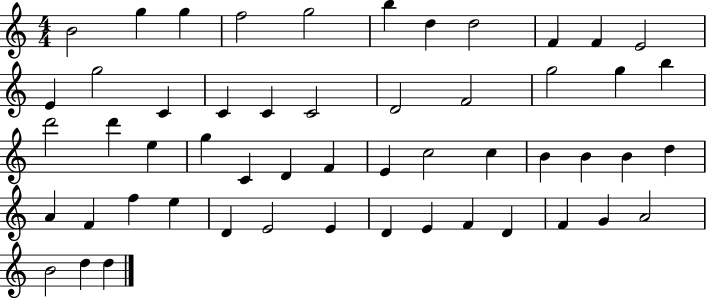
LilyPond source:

{
  \clef treble
  \numericTimeSignature
  \time 4/4
  \key c \major
  b'2 g''4 g''4 | f''2 g''2 | b''4 d''4 d''2 | f'4 f'4 e'2 | \break e'4 g''2 c'4 | c'4 c'4 c'2 | d'2 f'2 | g''2 g''4 b''4 | \break d'''2 d'''4 e''4 | g''4 c'4 d'4 f'4 | e'4 c''2 c''4 | b'4 b'4 b'4 d''4 | \break a'4 f'4 f''4 e''4 | d'4 e'2 e'4 | d'4 e'4 f'4 d'4 | f'4 g'4 a'2 | \break b'2 d''4 d''4 | \bar "|."
}